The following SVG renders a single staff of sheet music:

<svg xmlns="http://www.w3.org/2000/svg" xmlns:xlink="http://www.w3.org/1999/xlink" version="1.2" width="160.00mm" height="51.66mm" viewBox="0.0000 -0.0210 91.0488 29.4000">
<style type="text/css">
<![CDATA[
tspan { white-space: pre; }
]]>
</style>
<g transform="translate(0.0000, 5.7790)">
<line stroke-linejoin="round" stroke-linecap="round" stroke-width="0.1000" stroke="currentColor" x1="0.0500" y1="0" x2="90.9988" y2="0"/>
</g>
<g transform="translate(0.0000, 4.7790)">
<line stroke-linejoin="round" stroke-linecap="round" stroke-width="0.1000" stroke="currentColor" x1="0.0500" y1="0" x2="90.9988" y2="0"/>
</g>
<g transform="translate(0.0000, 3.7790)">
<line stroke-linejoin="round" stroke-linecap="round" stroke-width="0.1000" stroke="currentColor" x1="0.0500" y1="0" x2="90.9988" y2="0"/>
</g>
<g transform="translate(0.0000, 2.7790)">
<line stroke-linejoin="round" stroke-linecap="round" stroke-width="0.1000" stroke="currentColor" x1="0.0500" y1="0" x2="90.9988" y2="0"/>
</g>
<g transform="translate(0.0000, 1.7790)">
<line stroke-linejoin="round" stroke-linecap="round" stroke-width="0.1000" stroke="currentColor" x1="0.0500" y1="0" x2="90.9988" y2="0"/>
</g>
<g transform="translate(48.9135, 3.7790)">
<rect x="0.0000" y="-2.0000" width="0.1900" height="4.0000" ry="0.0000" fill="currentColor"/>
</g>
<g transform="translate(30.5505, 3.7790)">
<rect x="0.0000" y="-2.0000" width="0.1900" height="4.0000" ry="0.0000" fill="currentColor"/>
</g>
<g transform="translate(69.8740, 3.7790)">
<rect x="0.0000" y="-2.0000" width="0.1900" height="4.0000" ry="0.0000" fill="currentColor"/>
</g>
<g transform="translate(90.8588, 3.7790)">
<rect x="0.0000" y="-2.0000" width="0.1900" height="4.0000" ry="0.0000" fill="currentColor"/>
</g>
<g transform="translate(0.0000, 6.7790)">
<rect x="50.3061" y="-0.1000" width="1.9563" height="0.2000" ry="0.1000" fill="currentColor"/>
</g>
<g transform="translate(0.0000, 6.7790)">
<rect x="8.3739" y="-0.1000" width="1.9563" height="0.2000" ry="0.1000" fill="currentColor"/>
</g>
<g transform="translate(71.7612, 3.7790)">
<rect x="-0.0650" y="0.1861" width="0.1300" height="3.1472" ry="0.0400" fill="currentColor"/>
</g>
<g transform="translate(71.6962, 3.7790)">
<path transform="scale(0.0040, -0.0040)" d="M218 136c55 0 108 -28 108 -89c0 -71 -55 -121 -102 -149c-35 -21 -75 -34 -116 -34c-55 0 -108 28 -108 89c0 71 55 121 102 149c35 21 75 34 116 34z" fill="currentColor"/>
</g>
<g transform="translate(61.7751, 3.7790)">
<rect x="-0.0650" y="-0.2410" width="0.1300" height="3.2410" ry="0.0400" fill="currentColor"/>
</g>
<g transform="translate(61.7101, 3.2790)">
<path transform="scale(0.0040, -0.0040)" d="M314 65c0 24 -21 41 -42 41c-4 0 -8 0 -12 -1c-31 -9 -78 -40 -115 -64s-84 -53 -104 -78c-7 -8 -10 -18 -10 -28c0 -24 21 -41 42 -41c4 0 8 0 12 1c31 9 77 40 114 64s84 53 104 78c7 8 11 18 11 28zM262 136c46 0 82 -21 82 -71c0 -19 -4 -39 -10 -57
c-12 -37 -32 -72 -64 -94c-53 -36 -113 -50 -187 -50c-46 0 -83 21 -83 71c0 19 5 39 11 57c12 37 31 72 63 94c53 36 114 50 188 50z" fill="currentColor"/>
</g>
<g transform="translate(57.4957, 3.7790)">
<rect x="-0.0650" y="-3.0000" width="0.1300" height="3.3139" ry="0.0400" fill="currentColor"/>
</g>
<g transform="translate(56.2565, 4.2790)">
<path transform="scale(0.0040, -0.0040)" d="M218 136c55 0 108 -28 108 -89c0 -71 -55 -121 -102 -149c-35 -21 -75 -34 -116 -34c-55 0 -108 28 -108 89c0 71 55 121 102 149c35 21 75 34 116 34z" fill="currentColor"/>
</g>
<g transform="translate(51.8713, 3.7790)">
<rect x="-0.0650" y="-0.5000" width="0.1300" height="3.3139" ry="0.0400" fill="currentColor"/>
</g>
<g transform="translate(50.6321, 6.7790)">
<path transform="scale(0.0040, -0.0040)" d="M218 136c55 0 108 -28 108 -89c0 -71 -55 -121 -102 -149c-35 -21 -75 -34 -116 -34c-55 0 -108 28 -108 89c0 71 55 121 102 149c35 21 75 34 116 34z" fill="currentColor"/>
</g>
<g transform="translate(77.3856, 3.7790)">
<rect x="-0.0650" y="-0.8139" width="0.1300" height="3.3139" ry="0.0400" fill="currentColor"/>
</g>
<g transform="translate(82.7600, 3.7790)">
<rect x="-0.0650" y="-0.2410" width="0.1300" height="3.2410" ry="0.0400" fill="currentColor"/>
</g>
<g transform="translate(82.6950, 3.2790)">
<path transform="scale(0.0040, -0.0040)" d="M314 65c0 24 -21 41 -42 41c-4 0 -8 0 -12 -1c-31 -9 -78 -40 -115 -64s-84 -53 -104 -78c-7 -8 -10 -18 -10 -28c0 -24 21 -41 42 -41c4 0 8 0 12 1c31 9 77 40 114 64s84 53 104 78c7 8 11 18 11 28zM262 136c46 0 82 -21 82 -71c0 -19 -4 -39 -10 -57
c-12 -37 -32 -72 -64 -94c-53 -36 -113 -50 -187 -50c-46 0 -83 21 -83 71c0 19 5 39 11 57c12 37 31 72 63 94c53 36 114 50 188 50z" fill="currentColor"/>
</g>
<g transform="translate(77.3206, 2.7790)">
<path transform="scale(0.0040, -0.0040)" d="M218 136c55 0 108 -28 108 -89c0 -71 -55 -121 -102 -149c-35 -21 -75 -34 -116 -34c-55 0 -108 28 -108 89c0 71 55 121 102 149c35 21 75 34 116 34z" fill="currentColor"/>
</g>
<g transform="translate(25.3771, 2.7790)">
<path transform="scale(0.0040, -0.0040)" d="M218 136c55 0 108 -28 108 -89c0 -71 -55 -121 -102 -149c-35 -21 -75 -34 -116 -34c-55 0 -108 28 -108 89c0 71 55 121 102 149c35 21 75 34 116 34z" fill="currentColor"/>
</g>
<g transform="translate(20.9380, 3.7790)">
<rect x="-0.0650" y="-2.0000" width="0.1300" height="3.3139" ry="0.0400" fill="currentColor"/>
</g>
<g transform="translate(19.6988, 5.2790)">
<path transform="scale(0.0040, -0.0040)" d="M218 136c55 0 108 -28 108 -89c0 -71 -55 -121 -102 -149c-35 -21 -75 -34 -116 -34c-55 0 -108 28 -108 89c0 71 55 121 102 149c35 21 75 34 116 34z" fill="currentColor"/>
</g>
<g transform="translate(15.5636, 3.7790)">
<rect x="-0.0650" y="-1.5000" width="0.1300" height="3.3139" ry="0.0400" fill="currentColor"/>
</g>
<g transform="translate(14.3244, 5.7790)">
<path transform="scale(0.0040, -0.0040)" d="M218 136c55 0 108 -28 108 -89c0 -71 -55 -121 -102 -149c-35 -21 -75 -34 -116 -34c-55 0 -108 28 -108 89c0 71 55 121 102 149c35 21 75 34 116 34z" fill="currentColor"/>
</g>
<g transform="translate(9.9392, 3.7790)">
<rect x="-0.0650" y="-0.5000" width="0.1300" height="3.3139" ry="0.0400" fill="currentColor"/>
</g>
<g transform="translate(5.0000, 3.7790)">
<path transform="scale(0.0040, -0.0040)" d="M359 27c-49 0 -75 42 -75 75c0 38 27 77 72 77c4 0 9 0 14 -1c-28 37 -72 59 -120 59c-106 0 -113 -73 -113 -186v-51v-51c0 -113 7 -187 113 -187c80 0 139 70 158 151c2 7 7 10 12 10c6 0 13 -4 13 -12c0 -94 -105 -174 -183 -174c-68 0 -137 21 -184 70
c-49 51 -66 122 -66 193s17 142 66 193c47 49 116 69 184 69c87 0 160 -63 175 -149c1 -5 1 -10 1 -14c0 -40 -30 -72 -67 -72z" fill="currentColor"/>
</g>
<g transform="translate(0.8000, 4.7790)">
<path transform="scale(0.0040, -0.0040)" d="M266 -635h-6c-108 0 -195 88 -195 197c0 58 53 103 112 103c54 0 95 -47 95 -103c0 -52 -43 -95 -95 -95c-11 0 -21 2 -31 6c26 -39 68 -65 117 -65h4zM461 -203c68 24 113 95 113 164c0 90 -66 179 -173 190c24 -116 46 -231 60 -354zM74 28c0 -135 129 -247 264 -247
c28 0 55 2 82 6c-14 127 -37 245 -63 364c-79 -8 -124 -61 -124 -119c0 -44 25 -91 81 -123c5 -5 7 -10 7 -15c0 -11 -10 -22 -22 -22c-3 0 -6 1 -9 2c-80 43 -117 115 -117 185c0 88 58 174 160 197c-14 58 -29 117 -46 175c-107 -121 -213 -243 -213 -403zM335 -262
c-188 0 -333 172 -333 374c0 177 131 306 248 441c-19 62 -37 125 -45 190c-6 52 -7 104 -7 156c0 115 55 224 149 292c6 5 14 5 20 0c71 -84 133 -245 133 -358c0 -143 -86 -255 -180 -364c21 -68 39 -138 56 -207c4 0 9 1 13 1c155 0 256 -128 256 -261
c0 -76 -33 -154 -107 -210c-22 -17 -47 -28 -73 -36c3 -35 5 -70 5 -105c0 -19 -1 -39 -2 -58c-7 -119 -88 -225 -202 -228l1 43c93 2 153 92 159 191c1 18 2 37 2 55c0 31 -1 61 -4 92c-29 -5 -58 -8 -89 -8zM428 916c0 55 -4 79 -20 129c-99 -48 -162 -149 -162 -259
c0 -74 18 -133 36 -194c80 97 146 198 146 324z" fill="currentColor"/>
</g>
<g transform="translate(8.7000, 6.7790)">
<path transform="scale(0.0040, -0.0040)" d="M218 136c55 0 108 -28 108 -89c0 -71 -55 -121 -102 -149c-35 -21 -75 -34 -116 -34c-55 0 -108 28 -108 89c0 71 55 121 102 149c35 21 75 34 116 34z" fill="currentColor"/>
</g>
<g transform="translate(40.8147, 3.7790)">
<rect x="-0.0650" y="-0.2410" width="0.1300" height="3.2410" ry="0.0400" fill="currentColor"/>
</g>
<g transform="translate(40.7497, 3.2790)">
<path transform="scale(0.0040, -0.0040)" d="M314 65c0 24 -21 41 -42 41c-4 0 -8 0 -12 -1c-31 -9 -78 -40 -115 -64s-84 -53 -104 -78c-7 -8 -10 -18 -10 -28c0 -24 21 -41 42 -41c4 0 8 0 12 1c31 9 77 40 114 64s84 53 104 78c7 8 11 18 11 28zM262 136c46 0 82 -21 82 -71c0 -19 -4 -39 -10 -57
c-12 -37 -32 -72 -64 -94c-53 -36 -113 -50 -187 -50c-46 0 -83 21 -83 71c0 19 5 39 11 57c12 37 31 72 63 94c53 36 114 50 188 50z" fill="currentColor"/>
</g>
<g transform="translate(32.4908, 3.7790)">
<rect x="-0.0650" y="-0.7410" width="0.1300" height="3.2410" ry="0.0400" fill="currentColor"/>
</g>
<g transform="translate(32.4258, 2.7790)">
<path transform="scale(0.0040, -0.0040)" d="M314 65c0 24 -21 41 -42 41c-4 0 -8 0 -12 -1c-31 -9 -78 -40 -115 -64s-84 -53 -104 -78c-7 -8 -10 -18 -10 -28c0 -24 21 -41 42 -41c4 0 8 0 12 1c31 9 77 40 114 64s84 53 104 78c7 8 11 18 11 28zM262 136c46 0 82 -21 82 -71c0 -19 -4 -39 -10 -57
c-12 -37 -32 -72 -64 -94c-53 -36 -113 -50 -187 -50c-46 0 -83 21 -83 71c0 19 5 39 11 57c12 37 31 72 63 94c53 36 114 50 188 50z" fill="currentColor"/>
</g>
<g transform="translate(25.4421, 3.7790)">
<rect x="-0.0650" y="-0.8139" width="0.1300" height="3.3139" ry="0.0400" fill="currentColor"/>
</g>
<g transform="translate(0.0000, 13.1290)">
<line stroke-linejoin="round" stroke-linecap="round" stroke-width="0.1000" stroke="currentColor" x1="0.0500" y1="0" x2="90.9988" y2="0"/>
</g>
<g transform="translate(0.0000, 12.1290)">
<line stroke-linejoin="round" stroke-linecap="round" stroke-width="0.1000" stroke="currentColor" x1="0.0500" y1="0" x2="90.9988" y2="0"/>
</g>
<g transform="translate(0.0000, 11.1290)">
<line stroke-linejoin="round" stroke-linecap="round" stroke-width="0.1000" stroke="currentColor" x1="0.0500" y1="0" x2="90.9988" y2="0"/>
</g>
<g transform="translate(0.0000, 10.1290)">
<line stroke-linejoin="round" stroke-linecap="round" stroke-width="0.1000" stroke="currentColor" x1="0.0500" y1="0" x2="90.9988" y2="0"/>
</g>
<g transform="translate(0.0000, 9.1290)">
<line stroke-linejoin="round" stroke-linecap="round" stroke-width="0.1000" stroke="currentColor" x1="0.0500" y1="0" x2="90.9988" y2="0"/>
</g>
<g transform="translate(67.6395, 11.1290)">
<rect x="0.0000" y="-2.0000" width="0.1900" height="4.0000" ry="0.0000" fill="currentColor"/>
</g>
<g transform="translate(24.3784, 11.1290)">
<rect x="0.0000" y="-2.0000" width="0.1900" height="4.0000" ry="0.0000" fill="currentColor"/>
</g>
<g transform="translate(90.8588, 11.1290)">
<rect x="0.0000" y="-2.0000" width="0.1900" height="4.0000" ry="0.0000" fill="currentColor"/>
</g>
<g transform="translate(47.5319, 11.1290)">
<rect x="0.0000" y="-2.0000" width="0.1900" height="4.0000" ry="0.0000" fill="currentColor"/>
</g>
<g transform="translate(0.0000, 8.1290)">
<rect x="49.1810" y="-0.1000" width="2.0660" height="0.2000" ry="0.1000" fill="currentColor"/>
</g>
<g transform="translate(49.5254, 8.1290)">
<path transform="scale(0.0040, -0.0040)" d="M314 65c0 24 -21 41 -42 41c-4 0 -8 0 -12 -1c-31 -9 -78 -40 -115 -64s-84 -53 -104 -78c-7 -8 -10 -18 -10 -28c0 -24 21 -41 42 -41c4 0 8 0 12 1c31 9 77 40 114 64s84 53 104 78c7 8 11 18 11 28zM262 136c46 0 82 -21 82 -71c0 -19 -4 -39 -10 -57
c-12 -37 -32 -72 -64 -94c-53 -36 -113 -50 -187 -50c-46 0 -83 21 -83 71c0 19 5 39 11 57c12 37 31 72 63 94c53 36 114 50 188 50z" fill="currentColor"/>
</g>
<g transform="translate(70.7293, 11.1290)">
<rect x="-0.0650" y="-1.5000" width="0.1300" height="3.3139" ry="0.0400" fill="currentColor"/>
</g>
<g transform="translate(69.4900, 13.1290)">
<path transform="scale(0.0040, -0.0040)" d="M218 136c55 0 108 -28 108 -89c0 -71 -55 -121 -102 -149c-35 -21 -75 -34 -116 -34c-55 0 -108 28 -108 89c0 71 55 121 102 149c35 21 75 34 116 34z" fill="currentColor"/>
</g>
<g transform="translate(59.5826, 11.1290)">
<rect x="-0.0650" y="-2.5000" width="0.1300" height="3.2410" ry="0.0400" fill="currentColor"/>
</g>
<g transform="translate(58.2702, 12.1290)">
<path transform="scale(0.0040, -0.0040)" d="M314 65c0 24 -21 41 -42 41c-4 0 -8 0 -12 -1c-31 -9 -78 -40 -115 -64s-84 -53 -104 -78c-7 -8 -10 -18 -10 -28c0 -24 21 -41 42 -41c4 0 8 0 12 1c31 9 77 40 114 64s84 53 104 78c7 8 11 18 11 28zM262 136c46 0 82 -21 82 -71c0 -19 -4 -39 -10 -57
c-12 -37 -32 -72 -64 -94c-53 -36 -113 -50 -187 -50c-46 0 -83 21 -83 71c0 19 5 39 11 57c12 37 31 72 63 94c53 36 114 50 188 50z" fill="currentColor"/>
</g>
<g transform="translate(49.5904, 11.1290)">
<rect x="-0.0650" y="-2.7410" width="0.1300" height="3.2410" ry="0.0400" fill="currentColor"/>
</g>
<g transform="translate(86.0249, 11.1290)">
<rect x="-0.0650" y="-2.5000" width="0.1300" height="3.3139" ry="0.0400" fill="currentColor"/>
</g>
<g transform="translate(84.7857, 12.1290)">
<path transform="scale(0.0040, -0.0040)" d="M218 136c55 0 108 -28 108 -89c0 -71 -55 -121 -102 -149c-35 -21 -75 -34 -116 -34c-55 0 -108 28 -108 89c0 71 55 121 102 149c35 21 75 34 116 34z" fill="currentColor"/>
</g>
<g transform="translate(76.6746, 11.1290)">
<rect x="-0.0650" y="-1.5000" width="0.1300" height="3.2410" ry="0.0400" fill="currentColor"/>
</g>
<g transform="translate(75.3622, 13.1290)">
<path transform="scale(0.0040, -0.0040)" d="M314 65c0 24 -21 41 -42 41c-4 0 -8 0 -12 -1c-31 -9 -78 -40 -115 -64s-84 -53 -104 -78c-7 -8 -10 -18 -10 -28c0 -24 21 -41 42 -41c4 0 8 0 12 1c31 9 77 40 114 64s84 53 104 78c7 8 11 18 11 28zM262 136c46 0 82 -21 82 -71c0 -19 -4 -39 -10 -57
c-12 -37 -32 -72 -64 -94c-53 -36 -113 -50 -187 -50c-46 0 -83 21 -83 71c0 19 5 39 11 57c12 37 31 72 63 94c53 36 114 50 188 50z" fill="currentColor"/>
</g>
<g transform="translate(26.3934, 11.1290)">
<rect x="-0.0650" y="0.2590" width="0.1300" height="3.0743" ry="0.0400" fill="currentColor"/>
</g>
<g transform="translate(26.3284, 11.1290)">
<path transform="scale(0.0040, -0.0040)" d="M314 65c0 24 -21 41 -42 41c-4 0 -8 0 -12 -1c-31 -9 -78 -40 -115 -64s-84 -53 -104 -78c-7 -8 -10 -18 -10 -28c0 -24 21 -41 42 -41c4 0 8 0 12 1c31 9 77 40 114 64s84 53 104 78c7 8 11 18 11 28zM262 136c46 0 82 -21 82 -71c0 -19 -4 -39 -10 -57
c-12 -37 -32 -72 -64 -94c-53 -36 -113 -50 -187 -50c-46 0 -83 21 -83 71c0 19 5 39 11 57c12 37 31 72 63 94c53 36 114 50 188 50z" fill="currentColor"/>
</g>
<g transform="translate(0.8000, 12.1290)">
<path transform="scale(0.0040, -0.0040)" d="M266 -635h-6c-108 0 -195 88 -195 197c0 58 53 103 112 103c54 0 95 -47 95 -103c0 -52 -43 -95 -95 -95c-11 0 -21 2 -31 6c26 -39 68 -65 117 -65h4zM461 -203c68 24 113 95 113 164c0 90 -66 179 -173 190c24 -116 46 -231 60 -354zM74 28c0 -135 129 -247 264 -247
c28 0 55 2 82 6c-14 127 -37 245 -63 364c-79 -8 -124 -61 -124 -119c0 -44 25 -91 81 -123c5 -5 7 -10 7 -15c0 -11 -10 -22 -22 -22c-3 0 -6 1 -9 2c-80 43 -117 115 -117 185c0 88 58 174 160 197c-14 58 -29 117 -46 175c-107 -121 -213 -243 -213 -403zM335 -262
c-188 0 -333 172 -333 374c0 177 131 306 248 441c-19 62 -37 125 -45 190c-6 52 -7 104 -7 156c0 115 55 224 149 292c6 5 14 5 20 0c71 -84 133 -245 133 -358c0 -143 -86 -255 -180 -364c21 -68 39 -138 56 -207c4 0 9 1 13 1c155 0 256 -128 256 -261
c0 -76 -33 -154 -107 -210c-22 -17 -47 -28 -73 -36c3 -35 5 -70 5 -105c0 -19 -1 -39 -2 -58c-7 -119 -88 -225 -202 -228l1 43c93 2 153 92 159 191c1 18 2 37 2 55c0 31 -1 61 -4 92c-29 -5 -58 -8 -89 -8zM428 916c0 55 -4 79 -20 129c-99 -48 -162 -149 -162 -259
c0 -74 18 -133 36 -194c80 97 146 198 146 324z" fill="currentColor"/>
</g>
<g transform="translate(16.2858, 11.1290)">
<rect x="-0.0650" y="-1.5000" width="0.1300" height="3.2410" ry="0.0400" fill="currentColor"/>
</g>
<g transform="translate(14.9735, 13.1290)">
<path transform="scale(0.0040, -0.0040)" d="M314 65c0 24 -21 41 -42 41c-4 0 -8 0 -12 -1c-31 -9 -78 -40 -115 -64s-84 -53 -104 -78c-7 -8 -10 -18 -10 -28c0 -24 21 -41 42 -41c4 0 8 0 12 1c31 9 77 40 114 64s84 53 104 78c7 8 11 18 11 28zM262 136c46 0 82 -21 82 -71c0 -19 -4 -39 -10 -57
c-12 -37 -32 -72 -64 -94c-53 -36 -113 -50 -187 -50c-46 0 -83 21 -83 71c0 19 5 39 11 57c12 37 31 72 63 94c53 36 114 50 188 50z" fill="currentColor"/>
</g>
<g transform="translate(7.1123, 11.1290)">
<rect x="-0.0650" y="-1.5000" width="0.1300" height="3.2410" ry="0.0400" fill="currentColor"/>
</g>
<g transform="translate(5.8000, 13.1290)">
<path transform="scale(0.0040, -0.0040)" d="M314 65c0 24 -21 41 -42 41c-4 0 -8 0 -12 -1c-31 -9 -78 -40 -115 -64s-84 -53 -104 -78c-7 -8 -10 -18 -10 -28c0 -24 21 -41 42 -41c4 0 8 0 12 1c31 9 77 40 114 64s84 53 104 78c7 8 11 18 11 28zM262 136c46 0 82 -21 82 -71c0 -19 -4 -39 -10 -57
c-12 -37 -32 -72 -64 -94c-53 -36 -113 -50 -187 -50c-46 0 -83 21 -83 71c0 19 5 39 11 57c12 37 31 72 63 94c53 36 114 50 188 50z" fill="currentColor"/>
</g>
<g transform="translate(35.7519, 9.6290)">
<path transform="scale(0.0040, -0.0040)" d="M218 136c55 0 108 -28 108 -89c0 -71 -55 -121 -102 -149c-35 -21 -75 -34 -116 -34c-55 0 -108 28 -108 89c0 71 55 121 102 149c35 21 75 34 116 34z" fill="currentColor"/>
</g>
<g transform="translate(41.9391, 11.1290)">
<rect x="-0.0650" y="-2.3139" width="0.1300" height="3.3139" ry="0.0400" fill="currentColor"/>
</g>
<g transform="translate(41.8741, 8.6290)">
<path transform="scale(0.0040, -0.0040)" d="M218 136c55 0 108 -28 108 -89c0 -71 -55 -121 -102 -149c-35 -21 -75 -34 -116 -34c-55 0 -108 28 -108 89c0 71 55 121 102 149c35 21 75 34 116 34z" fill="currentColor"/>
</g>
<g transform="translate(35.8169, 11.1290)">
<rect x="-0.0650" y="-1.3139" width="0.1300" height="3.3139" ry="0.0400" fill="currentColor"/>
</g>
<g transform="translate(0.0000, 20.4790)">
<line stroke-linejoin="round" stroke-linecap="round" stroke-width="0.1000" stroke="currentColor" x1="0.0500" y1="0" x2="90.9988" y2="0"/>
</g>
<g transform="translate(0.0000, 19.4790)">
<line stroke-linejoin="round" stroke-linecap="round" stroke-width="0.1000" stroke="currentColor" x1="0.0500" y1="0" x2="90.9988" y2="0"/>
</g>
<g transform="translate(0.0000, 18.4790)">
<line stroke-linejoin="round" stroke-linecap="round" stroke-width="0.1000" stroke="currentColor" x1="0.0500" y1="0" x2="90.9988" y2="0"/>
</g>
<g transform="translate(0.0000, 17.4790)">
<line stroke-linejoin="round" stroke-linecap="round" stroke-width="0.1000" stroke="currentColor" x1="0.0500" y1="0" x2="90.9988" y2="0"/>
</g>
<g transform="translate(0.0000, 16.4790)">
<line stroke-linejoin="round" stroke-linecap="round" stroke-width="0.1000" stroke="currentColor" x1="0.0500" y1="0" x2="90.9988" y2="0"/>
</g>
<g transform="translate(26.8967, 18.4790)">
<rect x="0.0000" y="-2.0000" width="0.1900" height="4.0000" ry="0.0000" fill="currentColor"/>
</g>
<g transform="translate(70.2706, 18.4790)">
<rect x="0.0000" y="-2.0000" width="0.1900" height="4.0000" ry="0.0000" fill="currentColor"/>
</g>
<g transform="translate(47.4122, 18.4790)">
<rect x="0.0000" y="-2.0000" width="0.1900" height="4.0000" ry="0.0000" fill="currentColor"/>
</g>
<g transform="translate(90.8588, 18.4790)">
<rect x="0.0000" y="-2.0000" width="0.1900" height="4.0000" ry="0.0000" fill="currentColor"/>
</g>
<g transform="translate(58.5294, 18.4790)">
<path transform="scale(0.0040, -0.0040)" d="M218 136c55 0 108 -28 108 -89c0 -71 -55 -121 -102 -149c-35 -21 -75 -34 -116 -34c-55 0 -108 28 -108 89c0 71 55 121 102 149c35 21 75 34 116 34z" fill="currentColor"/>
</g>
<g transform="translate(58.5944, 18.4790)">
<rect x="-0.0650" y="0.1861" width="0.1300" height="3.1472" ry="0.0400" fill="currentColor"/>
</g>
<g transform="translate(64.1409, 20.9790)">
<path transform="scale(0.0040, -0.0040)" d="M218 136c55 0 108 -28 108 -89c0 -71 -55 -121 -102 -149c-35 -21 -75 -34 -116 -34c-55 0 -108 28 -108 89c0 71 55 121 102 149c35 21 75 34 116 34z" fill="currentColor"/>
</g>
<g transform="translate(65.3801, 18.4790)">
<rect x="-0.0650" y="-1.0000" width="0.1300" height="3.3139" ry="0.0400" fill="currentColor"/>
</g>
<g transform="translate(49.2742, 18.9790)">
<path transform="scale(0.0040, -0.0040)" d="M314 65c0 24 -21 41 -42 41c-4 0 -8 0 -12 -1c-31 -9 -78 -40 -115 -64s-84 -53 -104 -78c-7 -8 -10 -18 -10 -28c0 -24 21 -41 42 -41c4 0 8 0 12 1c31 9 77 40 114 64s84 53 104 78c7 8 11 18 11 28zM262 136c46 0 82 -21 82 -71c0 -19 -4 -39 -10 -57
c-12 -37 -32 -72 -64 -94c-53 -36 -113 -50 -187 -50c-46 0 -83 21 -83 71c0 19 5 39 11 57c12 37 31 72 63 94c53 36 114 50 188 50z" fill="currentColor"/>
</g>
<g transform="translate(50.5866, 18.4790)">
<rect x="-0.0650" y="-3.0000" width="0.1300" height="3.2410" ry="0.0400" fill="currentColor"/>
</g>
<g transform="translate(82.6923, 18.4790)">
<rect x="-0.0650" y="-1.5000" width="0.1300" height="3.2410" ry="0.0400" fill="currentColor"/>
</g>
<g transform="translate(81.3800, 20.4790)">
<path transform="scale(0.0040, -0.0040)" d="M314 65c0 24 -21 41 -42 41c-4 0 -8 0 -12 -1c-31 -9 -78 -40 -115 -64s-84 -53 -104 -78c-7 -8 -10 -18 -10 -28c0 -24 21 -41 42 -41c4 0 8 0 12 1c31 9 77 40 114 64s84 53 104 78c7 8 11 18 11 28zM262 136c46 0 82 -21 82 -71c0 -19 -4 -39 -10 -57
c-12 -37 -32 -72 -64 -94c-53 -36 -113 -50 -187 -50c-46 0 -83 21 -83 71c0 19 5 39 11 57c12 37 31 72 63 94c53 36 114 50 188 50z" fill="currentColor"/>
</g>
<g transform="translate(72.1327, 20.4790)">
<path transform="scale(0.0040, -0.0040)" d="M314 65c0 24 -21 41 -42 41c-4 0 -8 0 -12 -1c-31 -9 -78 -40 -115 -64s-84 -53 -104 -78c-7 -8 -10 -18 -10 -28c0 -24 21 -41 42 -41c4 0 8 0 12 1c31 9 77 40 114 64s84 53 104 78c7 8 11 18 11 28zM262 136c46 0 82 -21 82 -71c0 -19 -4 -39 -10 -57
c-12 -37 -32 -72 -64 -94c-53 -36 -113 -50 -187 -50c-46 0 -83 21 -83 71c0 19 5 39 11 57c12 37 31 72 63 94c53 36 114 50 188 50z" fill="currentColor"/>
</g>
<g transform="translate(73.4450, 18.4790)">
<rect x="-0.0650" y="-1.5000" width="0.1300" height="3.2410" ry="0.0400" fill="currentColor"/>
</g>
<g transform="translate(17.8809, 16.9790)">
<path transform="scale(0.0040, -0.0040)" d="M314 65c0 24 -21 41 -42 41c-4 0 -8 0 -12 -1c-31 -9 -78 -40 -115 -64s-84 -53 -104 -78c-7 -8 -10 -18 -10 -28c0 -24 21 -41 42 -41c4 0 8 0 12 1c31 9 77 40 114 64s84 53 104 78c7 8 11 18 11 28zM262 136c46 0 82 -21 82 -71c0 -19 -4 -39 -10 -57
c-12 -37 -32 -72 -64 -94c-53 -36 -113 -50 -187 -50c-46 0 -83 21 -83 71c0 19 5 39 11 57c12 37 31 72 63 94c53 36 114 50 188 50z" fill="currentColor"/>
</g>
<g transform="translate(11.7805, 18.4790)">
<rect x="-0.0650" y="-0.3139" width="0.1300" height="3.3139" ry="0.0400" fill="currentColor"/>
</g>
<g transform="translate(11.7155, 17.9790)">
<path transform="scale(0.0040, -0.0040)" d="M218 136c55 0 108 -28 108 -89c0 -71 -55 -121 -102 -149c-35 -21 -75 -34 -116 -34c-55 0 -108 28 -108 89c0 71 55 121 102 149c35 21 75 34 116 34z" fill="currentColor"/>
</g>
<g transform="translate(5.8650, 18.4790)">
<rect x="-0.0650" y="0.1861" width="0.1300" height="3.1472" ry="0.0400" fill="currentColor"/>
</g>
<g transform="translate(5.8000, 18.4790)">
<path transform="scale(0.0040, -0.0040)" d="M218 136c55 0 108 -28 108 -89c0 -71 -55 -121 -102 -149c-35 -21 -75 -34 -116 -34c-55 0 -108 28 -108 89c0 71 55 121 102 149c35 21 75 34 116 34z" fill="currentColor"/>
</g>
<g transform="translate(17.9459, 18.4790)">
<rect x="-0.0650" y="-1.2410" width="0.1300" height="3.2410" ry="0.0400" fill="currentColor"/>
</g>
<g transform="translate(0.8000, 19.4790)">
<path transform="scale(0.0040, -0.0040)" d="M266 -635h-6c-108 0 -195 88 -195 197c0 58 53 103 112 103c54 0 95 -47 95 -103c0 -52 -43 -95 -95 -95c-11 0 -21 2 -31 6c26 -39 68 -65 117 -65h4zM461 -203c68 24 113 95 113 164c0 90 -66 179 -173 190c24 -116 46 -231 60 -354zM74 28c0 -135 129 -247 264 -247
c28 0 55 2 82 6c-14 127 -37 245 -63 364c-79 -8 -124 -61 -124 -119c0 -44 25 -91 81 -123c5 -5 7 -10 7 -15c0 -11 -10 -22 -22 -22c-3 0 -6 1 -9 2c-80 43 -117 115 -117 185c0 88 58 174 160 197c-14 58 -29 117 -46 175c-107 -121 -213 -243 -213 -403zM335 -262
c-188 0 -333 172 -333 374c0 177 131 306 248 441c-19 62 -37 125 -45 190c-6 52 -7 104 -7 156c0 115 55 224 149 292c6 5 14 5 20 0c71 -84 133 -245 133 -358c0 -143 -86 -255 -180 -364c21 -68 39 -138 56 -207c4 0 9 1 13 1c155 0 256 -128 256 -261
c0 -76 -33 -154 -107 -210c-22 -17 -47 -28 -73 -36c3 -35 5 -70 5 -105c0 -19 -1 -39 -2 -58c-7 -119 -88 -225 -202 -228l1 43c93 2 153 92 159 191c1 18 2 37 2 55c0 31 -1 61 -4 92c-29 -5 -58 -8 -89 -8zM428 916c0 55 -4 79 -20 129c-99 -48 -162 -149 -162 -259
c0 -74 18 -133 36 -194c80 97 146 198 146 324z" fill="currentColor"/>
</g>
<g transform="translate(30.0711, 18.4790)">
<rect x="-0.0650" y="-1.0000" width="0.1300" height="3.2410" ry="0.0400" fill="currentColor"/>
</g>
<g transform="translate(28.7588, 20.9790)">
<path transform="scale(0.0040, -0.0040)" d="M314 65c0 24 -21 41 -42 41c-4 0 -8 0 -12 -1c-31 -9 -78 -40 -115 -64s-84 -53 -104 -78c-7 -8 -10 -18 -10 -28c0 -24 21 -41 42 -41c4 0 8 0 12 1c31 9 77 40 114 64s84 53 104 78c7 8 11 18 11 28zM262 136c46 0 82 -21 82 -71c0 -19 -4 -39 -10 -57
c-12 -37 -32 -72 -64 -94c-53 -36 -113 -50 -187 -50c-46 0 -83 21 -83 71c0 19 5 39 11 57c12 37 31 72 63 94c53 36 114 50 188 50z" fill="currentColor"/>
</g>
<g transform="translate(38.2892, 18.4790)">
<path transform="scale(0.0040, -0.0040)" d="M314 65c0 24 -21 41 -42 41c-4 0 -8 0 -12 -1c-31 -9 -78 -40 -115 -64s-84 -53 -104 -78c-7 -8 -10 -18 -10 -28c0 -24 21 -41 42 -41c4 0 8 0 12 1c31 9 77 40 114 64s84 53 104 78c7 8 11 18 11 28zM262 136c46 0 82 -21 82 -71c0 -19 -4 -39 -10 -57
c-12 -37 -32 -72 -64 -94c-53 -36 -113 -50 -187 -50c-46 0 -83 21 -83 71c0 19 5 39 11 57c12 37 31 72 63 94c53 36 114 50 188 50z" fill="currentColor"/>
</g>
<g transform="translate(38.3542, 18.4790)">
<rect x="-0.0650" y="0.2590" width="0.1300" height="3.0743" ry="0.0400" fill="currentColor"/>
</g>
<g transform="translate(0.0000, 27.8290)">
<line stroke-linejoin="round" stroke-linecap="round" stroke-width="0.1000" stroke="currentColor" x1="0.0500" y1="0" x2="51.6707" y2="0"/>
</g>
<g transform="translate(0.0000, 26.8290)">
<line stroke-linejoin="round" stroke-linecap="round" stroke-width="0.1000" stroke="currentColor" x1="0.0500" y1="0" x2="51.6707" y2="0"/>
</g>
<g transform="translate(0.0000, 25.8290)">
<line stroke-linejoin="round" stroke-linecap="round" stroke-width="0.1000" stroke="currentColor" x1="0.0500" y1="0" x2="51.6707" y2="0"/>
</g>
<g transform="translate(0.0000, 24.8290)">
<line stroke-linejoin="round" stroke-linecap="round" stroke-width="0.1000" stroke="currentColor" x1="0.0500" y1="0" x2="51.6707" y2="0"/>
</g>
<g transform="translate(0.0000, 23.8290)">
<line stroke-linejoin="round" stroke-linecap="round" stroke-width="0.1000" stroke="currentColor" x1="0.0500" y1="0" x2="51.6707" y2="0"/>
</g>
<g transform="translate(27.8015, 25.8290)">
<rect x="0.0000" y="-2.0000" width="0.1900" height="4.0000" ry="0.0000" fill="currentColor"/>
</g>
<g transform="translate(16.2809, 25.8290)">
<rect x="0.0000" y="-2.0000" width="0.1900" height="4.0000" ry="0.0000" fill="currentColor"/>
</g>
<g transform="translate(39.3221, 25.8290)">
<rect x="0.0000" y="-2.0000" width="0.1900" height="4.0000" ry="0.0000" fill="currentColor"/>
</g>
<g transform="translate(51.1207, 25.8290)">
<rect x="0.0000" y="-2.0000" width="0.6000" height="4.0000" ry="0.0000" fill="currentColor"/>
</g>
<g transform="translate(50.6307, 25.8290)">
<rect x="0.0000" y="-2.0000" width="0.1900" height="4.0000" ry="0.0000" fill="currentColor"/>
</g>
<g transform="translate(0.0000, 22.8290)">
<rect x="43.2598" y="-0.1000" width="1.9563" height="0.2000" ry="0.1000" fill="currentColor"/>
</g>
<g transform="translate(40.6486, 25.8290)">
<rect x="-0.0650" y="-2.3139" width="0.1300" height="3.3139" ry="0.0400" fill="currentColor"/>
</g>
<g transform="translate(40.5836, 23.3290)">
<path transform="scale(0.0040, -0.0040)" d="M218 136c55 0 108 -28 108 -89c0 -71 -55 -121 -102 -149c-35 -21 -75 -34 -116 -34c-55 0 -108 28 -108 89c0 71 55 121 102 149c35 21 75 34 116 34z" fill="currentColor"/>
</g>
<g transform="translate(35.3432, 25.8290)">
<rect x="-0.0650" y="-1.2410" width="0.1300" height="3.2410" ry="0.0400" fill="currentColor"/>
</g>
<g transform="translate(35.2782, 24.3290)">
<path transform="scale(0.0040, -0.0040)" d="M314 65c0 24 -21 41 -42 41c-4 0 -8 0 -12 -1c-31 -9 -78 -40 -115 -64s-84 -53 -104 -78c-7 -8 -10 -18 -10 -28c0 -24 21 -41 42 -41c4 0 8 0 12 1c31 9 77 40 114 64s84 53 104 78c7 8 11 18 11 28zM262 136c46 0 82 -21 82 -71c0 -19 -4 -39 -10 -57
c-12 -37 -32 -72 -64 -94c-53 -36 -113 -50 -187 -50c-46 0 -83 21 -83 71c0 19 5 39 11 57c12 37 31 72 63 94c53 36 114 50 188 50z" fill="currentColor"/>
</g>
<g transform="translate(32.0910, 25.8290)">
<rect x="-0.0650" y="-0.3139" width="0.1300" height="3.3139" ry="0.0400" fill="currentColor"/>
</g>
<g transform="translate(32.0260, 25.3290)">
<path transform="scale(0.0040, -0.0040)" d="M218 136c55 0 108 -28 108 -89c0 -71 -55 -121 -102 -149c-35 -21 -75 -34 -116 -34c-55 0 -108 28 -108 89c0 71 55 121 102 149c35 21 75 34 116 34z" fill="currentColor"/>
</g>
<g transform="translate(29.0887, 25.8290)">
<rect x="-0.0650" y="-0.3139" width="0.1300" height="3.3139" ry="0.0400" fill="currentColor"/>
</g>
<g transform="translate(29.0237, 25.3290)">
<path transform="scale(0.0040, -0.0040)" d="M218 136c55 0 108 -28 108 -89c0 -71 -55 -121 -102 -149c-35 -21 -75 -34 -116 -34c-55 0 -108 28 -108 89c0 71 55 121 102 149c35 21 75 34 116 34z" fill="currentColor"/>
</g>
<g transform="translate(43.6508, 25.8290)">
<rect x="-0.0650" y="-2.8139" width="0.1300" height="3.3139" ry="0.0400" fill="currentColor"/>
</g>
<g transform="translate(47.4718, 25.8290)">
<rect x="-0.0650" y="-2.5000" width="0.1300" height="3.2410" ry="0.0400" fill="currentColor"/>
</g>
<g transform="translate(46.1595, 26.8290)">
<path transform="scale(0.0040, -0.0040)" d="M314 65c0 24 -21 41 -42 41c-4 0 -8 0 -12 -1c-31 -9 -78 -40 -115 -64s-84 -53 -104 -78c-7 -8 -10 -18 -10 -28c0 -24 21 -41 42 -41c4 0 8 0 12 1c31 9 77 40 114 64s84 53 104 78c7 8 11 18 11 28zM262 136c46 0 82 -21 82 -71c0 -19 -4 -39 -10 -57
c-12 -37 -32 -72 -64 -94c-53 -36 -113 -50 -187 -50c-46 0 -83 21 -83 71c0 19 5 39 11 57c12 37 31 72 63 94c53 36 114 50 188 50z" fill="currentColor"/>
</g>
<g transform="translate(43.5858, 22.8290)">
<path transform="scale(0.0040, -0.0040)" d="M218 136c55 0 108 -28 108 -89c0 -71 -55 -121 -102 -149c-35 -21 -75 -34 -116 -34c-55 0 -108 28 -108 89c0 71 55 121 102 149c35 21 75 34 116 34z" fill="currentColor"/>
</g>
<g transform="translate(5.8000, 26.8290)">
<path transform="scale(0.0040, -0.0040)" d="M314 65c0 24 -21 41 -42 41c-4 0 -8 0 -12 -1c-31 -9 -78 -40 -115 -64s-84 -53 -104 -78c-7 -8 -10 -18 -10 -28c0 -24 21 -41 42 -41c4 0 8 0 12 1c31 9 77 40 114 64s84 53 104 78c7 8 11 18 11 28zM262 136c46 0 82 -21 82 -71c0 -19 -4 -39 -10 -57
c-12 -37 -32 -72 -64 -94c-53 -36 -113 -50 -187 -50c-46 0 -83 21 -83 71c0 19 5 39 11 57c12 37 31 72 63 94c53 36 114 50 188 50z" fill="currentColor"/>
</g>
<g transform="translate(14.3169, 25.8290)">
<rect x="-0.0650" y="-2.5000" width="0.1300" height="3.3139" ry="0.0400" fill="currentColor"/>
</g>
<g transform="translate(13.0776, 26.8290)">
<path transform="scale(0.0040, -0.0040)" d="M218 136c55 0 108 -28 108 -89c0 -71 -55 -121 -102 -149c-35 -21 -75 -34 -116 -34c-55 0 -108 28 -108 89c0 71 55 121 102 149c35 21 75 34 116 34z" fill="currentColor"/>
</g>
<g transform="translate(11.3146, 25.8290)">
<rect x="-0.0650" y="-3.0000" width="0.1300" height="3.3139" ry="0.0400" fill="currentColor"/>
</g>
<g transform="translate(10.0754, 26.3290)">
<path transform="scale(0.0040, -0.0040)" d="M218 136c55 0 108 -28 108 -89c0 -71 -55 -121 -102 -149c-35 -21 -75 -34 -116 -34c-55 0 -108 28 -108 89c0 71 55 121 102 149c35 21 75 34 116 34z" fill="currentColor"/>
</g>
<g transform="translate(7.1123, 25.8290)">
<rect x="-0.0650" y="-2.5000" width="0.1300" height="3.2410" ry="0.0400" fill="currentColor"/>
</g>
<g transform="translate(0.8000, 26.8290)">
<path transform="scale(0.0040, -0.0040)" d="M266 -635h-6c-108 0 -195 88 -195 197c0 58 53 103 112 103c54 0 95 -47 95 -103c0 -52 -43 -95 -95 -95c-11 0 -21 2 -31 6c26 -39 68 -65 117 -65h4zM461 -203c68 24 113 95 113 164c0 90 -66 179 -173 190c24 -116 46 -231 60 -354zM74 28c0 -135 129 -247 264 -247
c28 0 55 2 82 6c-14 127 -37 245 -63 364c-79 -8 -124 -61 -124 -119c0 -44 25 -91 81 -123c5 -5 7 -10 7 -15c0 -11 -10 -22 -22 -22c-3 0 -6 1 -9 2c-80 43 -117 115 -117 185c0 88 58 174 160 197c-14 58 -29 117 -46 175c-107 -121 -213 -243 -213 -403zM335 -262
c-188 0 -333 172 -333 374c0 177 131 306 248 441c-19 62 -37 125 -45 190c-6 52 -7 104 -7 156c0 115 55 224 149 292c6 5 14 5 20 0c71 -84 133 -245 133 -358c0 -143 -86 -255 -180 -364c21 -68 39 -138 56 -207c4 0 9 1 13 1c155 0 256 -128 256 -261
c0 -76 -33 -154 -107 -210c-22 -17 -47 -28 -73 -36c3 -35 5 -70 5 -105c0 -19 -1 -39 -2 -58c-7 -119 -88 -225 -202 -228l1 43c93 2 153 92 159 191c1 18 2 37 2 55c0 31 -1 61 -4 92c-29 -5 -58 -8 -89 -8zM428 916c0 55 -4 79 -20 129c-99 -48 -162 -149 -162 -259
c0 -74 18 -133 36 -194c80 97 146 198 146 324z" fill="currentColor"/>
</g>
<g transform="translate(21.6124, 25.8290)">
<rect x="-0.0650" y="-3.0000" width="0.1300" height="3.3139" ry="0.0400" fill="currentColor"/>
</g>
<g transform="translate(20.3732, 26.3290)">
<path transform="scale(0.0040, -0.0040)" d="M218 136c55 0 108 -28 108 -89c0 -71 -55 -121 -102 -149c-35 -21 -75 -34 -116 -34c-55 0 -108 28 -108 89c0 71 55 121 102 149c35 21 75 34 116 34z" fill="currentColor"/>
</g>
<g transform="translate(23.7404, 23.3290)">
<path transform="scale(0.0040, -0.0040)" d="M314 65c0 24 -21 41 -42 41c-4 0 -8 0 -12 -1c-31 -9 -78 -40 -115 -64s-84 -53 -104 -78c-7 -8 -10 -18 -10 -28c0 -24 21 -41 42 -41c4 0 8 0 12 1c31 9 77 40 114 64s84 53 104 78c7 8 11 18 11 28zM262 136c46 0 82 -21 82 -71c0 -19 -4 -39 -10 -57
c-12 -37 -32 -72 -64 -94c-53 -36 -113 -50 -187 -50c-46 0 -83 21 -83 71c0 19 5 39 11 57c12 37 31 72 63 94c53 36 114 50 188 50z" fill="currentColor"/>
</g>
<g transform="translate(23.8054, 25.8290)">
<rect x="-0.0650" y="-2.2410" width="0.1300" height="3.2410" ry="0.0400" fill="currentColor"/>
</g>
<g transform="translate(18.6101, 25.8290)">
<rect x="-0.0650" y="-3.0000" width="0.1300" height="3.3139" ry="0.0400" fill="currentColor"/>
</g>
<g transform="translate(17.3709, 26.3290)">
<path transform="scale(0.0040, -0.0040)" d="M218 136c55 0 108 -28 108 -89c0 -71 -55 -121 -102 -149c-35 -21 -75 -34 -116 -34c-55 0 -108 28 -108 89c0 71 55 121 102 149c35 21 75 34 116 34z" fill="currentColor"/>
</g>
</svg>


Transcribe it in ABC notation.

X:1
T:
M:C
L:1/8
K:C
C2 E2 F2 d2 | d4 c4 | C2 A2 c4 | B2 d2 c4 |
E4 E4 | B4 e2 g2 | a4 G4 | E2 E4 G2 |
B2 c2 e4 | D4 B4 | A4 B2 D2 | E4 E4 |
G4 A2 G2 | A2 A2 g4 | c2 c2 e4 | g2 a2 G4 |]